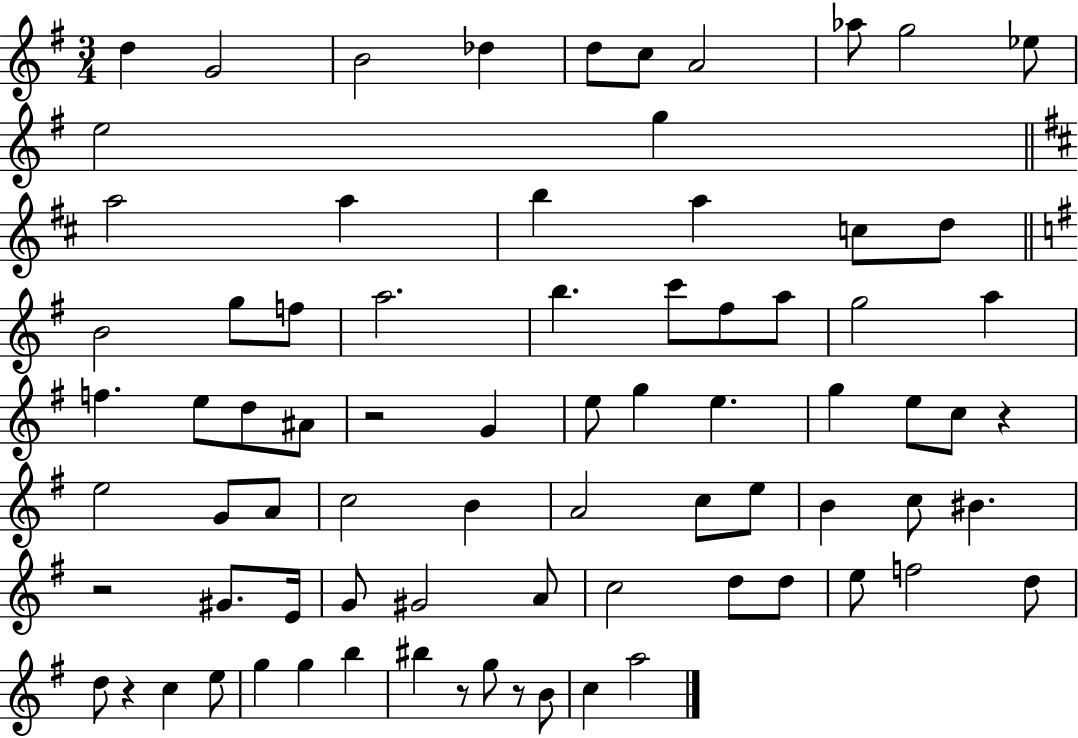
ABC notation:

X:1
T:
M:3/4
L:1/8
K:G
d2 G4 | B4 _d2 | d c A4 | _a g4 _e |
e4 g2 ||
K:D
a4 a2 | b2 a2 =c d ||
K:G
B4 g =f | a6 | b3 c' f a | g4 a2 |
=f3 e d ^A | z4 G2 | e g2 e3 | g2 e c z2 |
e4 G A | c4 B2 | A4 c e | B2 c ^B3 |
z4 ^G3/2 E/2 | G ^G4 A | c4 d d | e =f4 d |
d z2 c2 e | g2 g2 b2 | ^b2 z g z =B | c2 a4 |]